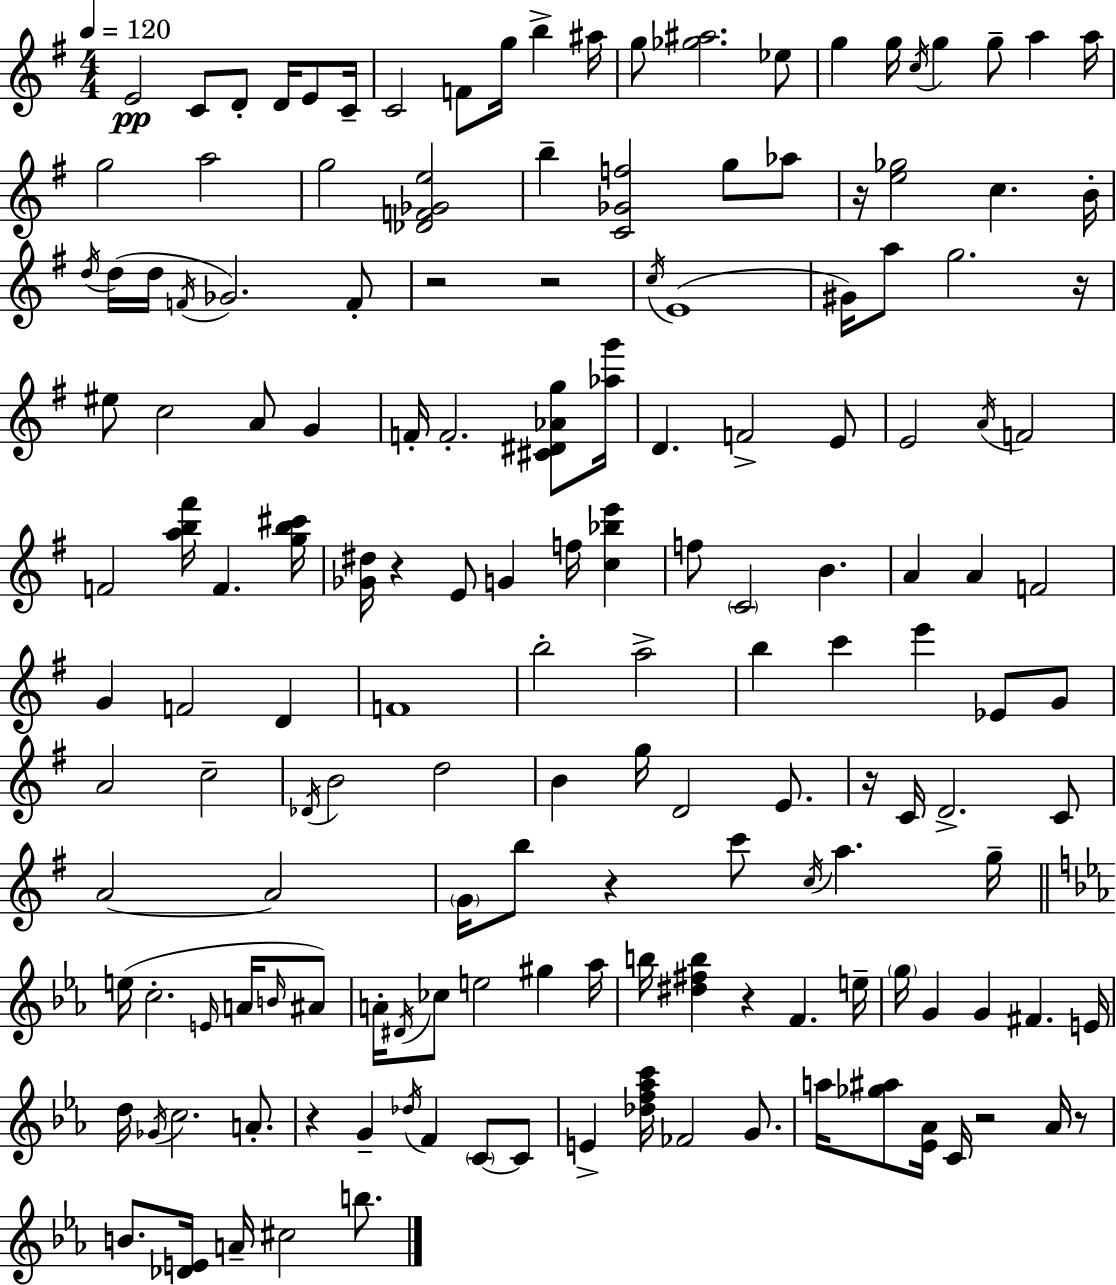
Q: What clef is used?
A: treble